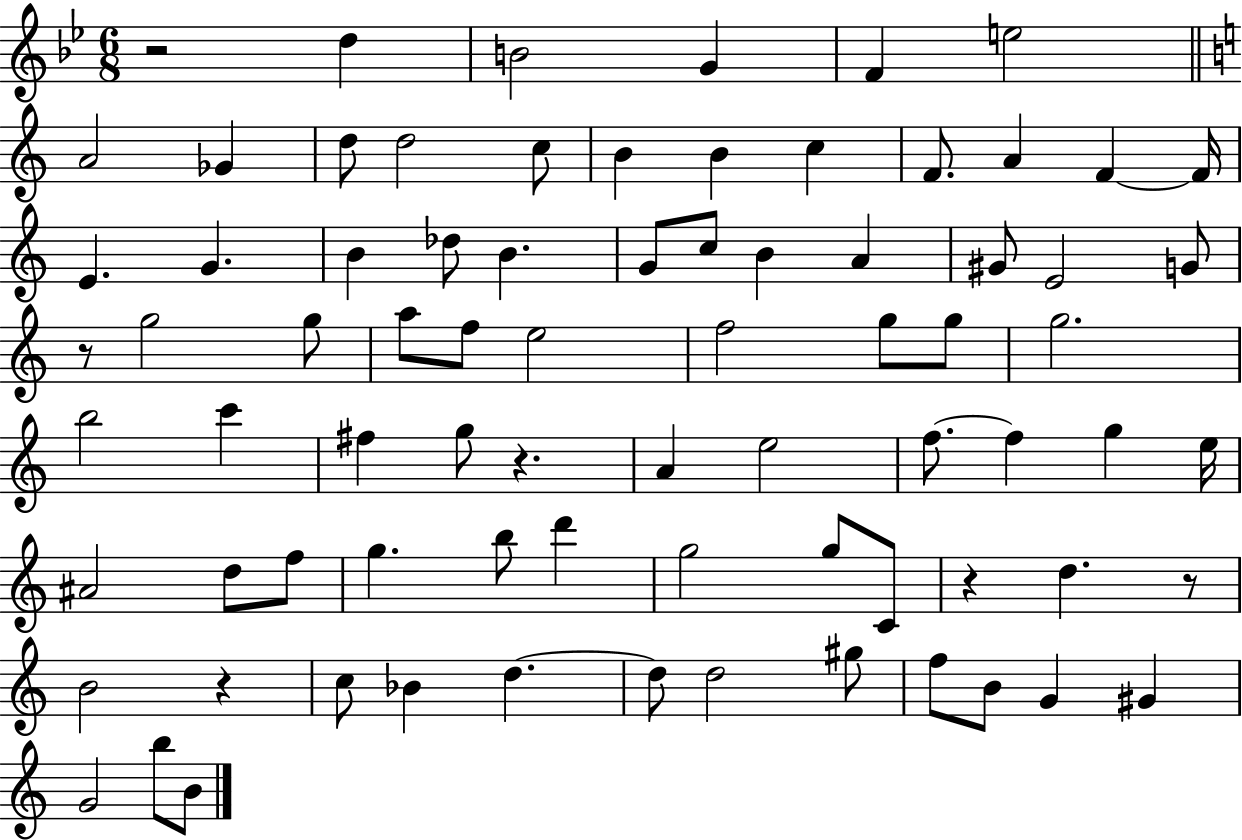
X:1
T:
M:6/8
L:1/8
K:Bb
z4 d2 | =B4 G2 | F2 =e4 ||
K:C
A4 _G2 | d d4 c | B2 B2 c2 | F3/2 A2 F2- F/2 |
E3 G3 | B2 _d B3 | G c B2 A2 | ^G E4 =G |
z g4 g | a f e4 | f4 g g | g6 |
b4 c'2 | ^f2 g z3 | A2 e4 | f3/2- f2 g2 e/2 |
^A4 d f | g3 b d'2 | g4 g C | z2 d3 z |
B4 z2 | c _B2 d3- | d d4 ^g | f B G2 ^G2 |
G4 b B |]